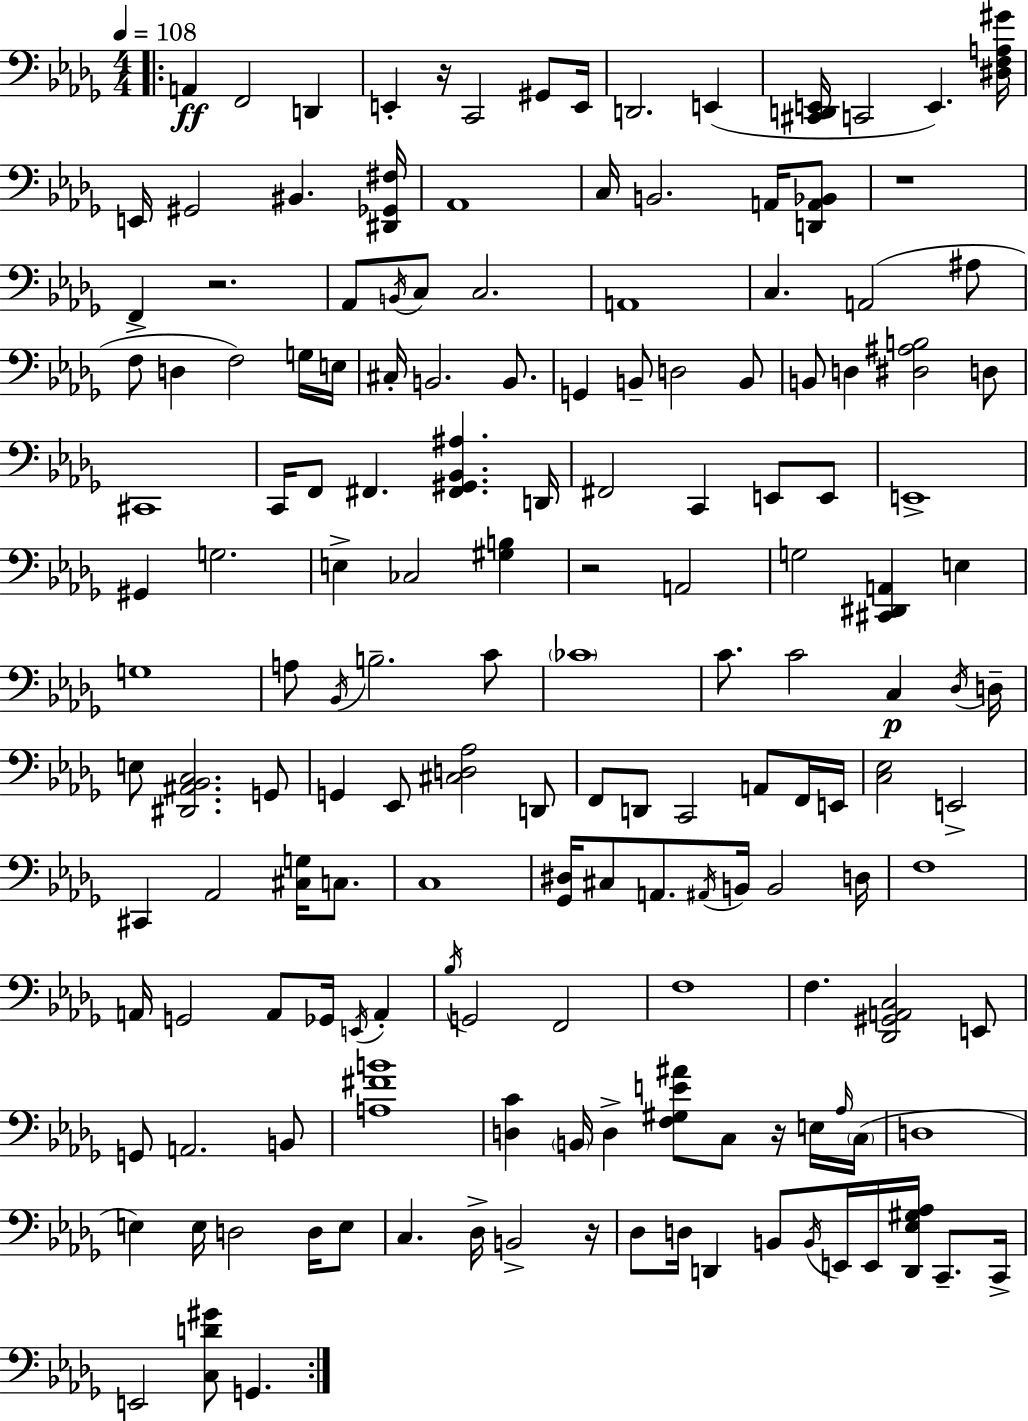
{
  \clef bass
  \numericTimeSignature
  \time 4/4
  \key bes \minor
  \tempo 4 = 108
  \repeat volta 2 { \bar ".|:" a,4\ff f,2 d,4 | e,4-. r16 c,2 gis,8 e,16 | d,2. e,4( | <cis, d, e,>16 c,2 e,4.) <dis f a gis'>16 | \break e,16 gis,2 bis,4. <dis, ges, fis>16 | aes,1 | c16 b,2. a,16 <d, a, bes,>8 | r1 | \break f,4 r2. | aes,8 \acciaccatura { b,16 } c8 c2. | a,1 | c4. a,2( ais8 | \break f8-> d4 f2) g16 e16 | cis16-. b,2. b,8. | g,4 b,8-- d2 b,8 | b,8 d4 <dis ais b>2 d8 | \break cis,1 | c,16 f,8 fis,4. <fis, gis, bes, ais>4. d,16 | fis,2 c,4 e,8 e,8 | e,1-> | \break gis,4 g2. | e4-> ces2 <gis b>4 | r2 a,2 | g2 <cis, dis, a,>4 e4 | \break g1 | a8 \acciaccatura { bes,16 } b2.-- c'8 | \parenthesize ces'1 | c'8. c'2 c4\p \acciaccatura { des16 } d16-- | \break e8 <dis, ais, bes, c>2. g,8 | g,4 ees,8 <cis d aes>2 d,8 | f,8 d,8 c,2 a,8 f,16 e,16 | <c ees>2 e,2-> | \break cis,4 aes,2 <cis g>16 c8. | c1 | <ges, dis>16 cis8 a,8. \acciaccatura { ais,16 } b,16 b,2 d16 | f1 | \break a,16 g,2 a,8 ges,16 \acciaccatura { e,16 } a,4-. | \acciaccatura { bes16 } g,2 f,2 | f1 | f4. <des, gis, a, c>2 e,8 | \break g,8 a,2. b,8 | <a fis' b'>1 | <d c'>4 \parenthesize b,16 d4-> <f gis e' ais'>8 c8 r16 e16 \grace { aes16 }( \parenthesize c16 | d1 | \break e4) e16 d2 d16 e8 | c4. des16-> b,2-> r16 | des8 d16 d,4 b,8 \acciaccatura { b,16 } e,16 e,16 <d, ees gis aes>16 c,8.-- c,16-> | e,2 <c d' gis'>8 g,4. | \break }
}